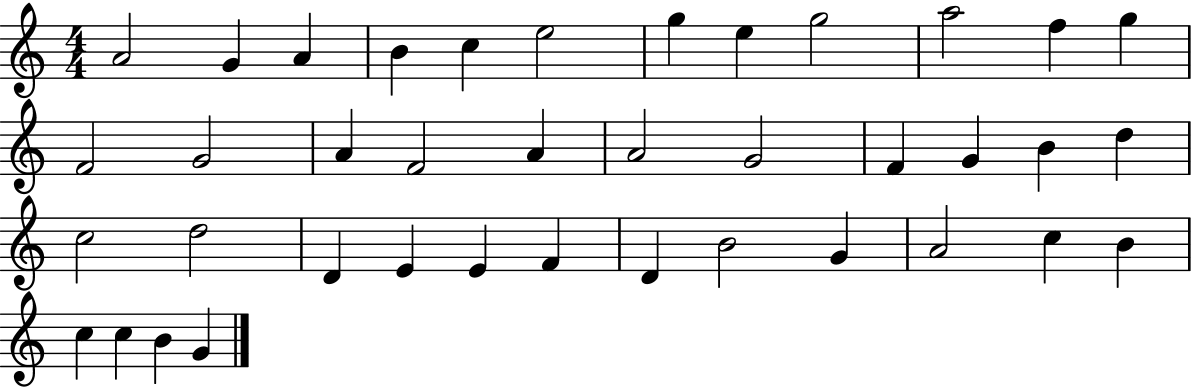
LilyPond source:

{
  \clef treble
  \numericTimeSignature
  \time 4/4
  \key c \major
  a'2 g'4 a'4 | b'4 c''4 e''2 | g''4 e''4 g''2 | a''2 f''4 g''4 | \break f'2 g'2 | a'4 f'2 a'4 | a'2 g'2 | f'4 g'4 b'4 d''4 | \break c''2 d''2 | d'4 e'4 e'4 f'4 | d'4 b'2 g'4 | a'2 c''4 b'4 | \break c''4 c''4 b'4 g'4 | \bar "|."
}